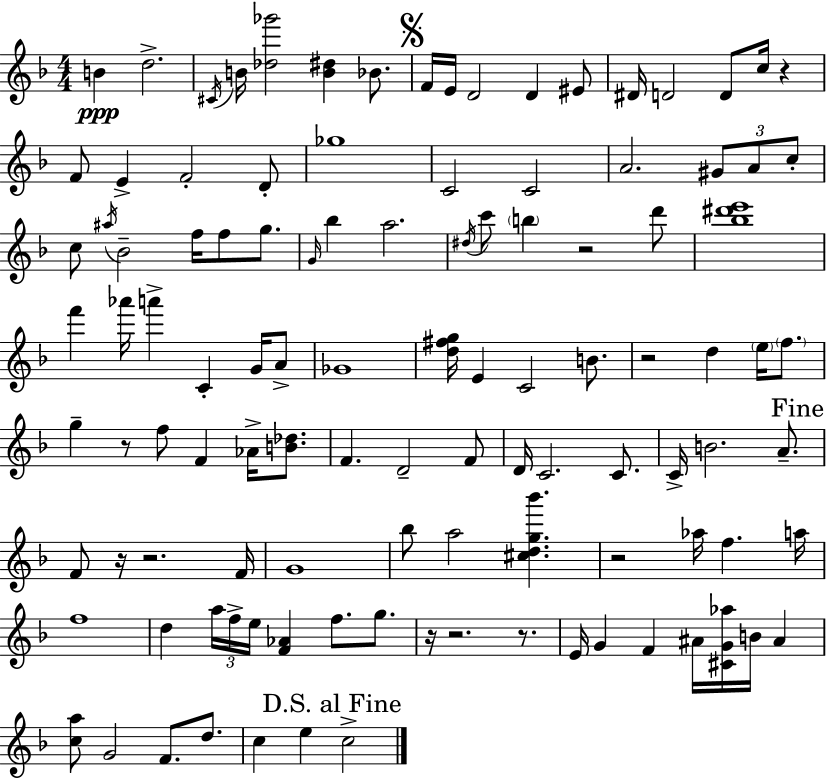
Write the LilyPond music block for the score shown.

{
  \clef treble
  \numericTimeSignature
  \time 4/4
  \key f \major
  b'4\ppp d''2.-> | \acciaccatura { cis'16 } b'16 <des'' ges'''>2 <b' dis''>4 bes'8. | \mark \markup { \musicglyph "scripts.segno" } f'16 e'16 d'2 d'4 eis'8 | dis'16 d'2 d'8 c''16 r4 | \break f'8 e'4-> f'2-. d'8-. | ges''1 | c'2 c'2 | a'2. \tuplet 3/2 { gis'8 a'8 c''8-. } | \break c''8 \acciaccatura { ais''16 } bes'2-- f''16 f''8 g''8. | \grace { g'16 } bes''4 a''2. | \acciaccatura { dis''16 } c'''8 \parenthesize b''4 r2 d'''8 | <bes'' dis''' e'''>1 | \break f'''4 aes'''16 a'''4-> c'4-. g'16 a'8-> | ges'1 | <d'' fis'' g''>16 e'4 c'2 b'8. | r2 d''4 \parenthesize e''16 \parenthesize f''8. | \break g''4-- r8 f''8 f'4 aes'16-> <b' des''>8. | f'4. d'2-- f'8 | d'16 c'2. c'8. | c'16-> b'2. a'8.-- | \break \once \override Score.RehearsalMark.break-visibility = #begin-of-line-invisible \once \override Score.RehearsalMark.self-alignment-X = #RIGHT \mark "Fine" f'8 r16 r2. f'16 | g'1 | bes''8 a''2 <cis'' d'' g'' bes'''>4. | r2 aes''16 f''4. a''16 | \break f''1 | d''4 \tuplet 3/2 { a''16 f''16-> e''16 } <f' aes'>4 f''8. g''8. | r16 r2. r8. | e'16 g'4 f'4 ais'16 <cis' g' aes''>16 b'16 ais'4 | \break <c'' a''>8 g'2 f'8. d''8. | c''4 e''4 c''2-> | \once \override Score.RehearsalMark.break-visibility = #begin-of-line-invisible \once \override Score.RehearsalMark.self-alignment-X = #RIGHT \mark "D.S. al Fine" \bar "|."
}